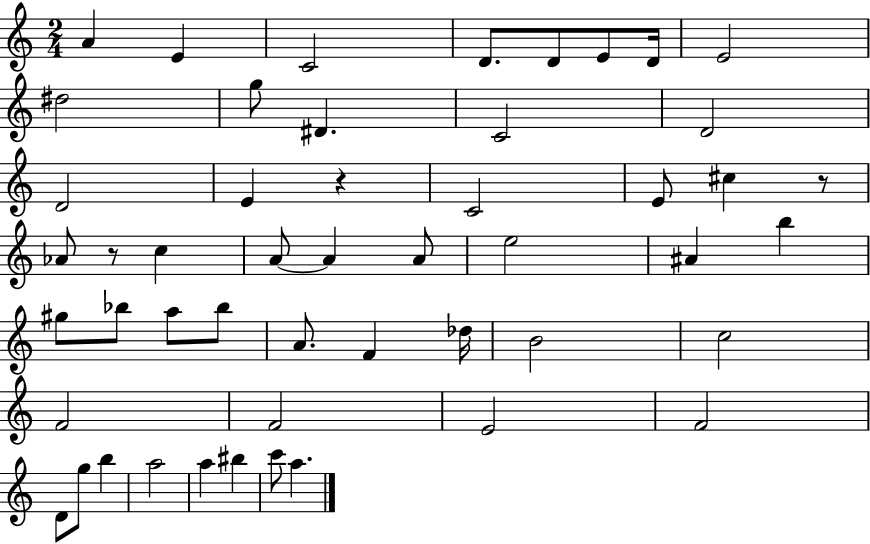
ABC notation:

X:1
T:
M:2/4
L:1/8
K:C
A2 E2 | C4 | D3/2 D E D/2 | E4 |
^d4 | g ^D3 | C4 | D4 |
D4 | E2 z2 | C4 | E ^c2 z |
_A z c2 | A- A2 A | e4 | ^A2 b2 |
^g _b a _b | A3/2 F2 _d/2 | B4 | c4 |
F4 | F4 | E4 | F4 |
D g b2 | a4 | a2 ^b2 | c' a3 |]